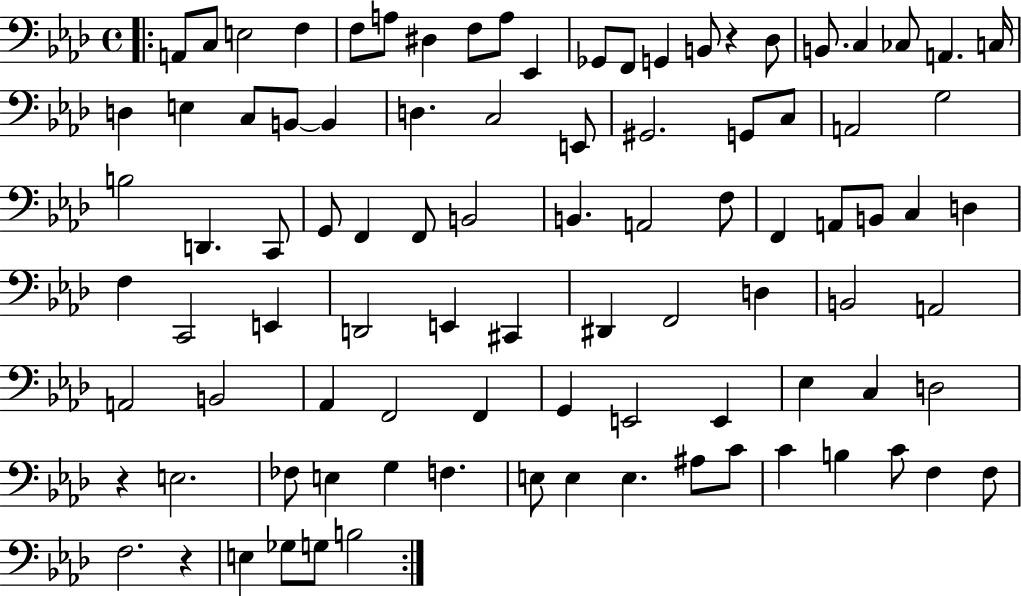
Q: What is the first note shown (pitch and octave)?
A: A2